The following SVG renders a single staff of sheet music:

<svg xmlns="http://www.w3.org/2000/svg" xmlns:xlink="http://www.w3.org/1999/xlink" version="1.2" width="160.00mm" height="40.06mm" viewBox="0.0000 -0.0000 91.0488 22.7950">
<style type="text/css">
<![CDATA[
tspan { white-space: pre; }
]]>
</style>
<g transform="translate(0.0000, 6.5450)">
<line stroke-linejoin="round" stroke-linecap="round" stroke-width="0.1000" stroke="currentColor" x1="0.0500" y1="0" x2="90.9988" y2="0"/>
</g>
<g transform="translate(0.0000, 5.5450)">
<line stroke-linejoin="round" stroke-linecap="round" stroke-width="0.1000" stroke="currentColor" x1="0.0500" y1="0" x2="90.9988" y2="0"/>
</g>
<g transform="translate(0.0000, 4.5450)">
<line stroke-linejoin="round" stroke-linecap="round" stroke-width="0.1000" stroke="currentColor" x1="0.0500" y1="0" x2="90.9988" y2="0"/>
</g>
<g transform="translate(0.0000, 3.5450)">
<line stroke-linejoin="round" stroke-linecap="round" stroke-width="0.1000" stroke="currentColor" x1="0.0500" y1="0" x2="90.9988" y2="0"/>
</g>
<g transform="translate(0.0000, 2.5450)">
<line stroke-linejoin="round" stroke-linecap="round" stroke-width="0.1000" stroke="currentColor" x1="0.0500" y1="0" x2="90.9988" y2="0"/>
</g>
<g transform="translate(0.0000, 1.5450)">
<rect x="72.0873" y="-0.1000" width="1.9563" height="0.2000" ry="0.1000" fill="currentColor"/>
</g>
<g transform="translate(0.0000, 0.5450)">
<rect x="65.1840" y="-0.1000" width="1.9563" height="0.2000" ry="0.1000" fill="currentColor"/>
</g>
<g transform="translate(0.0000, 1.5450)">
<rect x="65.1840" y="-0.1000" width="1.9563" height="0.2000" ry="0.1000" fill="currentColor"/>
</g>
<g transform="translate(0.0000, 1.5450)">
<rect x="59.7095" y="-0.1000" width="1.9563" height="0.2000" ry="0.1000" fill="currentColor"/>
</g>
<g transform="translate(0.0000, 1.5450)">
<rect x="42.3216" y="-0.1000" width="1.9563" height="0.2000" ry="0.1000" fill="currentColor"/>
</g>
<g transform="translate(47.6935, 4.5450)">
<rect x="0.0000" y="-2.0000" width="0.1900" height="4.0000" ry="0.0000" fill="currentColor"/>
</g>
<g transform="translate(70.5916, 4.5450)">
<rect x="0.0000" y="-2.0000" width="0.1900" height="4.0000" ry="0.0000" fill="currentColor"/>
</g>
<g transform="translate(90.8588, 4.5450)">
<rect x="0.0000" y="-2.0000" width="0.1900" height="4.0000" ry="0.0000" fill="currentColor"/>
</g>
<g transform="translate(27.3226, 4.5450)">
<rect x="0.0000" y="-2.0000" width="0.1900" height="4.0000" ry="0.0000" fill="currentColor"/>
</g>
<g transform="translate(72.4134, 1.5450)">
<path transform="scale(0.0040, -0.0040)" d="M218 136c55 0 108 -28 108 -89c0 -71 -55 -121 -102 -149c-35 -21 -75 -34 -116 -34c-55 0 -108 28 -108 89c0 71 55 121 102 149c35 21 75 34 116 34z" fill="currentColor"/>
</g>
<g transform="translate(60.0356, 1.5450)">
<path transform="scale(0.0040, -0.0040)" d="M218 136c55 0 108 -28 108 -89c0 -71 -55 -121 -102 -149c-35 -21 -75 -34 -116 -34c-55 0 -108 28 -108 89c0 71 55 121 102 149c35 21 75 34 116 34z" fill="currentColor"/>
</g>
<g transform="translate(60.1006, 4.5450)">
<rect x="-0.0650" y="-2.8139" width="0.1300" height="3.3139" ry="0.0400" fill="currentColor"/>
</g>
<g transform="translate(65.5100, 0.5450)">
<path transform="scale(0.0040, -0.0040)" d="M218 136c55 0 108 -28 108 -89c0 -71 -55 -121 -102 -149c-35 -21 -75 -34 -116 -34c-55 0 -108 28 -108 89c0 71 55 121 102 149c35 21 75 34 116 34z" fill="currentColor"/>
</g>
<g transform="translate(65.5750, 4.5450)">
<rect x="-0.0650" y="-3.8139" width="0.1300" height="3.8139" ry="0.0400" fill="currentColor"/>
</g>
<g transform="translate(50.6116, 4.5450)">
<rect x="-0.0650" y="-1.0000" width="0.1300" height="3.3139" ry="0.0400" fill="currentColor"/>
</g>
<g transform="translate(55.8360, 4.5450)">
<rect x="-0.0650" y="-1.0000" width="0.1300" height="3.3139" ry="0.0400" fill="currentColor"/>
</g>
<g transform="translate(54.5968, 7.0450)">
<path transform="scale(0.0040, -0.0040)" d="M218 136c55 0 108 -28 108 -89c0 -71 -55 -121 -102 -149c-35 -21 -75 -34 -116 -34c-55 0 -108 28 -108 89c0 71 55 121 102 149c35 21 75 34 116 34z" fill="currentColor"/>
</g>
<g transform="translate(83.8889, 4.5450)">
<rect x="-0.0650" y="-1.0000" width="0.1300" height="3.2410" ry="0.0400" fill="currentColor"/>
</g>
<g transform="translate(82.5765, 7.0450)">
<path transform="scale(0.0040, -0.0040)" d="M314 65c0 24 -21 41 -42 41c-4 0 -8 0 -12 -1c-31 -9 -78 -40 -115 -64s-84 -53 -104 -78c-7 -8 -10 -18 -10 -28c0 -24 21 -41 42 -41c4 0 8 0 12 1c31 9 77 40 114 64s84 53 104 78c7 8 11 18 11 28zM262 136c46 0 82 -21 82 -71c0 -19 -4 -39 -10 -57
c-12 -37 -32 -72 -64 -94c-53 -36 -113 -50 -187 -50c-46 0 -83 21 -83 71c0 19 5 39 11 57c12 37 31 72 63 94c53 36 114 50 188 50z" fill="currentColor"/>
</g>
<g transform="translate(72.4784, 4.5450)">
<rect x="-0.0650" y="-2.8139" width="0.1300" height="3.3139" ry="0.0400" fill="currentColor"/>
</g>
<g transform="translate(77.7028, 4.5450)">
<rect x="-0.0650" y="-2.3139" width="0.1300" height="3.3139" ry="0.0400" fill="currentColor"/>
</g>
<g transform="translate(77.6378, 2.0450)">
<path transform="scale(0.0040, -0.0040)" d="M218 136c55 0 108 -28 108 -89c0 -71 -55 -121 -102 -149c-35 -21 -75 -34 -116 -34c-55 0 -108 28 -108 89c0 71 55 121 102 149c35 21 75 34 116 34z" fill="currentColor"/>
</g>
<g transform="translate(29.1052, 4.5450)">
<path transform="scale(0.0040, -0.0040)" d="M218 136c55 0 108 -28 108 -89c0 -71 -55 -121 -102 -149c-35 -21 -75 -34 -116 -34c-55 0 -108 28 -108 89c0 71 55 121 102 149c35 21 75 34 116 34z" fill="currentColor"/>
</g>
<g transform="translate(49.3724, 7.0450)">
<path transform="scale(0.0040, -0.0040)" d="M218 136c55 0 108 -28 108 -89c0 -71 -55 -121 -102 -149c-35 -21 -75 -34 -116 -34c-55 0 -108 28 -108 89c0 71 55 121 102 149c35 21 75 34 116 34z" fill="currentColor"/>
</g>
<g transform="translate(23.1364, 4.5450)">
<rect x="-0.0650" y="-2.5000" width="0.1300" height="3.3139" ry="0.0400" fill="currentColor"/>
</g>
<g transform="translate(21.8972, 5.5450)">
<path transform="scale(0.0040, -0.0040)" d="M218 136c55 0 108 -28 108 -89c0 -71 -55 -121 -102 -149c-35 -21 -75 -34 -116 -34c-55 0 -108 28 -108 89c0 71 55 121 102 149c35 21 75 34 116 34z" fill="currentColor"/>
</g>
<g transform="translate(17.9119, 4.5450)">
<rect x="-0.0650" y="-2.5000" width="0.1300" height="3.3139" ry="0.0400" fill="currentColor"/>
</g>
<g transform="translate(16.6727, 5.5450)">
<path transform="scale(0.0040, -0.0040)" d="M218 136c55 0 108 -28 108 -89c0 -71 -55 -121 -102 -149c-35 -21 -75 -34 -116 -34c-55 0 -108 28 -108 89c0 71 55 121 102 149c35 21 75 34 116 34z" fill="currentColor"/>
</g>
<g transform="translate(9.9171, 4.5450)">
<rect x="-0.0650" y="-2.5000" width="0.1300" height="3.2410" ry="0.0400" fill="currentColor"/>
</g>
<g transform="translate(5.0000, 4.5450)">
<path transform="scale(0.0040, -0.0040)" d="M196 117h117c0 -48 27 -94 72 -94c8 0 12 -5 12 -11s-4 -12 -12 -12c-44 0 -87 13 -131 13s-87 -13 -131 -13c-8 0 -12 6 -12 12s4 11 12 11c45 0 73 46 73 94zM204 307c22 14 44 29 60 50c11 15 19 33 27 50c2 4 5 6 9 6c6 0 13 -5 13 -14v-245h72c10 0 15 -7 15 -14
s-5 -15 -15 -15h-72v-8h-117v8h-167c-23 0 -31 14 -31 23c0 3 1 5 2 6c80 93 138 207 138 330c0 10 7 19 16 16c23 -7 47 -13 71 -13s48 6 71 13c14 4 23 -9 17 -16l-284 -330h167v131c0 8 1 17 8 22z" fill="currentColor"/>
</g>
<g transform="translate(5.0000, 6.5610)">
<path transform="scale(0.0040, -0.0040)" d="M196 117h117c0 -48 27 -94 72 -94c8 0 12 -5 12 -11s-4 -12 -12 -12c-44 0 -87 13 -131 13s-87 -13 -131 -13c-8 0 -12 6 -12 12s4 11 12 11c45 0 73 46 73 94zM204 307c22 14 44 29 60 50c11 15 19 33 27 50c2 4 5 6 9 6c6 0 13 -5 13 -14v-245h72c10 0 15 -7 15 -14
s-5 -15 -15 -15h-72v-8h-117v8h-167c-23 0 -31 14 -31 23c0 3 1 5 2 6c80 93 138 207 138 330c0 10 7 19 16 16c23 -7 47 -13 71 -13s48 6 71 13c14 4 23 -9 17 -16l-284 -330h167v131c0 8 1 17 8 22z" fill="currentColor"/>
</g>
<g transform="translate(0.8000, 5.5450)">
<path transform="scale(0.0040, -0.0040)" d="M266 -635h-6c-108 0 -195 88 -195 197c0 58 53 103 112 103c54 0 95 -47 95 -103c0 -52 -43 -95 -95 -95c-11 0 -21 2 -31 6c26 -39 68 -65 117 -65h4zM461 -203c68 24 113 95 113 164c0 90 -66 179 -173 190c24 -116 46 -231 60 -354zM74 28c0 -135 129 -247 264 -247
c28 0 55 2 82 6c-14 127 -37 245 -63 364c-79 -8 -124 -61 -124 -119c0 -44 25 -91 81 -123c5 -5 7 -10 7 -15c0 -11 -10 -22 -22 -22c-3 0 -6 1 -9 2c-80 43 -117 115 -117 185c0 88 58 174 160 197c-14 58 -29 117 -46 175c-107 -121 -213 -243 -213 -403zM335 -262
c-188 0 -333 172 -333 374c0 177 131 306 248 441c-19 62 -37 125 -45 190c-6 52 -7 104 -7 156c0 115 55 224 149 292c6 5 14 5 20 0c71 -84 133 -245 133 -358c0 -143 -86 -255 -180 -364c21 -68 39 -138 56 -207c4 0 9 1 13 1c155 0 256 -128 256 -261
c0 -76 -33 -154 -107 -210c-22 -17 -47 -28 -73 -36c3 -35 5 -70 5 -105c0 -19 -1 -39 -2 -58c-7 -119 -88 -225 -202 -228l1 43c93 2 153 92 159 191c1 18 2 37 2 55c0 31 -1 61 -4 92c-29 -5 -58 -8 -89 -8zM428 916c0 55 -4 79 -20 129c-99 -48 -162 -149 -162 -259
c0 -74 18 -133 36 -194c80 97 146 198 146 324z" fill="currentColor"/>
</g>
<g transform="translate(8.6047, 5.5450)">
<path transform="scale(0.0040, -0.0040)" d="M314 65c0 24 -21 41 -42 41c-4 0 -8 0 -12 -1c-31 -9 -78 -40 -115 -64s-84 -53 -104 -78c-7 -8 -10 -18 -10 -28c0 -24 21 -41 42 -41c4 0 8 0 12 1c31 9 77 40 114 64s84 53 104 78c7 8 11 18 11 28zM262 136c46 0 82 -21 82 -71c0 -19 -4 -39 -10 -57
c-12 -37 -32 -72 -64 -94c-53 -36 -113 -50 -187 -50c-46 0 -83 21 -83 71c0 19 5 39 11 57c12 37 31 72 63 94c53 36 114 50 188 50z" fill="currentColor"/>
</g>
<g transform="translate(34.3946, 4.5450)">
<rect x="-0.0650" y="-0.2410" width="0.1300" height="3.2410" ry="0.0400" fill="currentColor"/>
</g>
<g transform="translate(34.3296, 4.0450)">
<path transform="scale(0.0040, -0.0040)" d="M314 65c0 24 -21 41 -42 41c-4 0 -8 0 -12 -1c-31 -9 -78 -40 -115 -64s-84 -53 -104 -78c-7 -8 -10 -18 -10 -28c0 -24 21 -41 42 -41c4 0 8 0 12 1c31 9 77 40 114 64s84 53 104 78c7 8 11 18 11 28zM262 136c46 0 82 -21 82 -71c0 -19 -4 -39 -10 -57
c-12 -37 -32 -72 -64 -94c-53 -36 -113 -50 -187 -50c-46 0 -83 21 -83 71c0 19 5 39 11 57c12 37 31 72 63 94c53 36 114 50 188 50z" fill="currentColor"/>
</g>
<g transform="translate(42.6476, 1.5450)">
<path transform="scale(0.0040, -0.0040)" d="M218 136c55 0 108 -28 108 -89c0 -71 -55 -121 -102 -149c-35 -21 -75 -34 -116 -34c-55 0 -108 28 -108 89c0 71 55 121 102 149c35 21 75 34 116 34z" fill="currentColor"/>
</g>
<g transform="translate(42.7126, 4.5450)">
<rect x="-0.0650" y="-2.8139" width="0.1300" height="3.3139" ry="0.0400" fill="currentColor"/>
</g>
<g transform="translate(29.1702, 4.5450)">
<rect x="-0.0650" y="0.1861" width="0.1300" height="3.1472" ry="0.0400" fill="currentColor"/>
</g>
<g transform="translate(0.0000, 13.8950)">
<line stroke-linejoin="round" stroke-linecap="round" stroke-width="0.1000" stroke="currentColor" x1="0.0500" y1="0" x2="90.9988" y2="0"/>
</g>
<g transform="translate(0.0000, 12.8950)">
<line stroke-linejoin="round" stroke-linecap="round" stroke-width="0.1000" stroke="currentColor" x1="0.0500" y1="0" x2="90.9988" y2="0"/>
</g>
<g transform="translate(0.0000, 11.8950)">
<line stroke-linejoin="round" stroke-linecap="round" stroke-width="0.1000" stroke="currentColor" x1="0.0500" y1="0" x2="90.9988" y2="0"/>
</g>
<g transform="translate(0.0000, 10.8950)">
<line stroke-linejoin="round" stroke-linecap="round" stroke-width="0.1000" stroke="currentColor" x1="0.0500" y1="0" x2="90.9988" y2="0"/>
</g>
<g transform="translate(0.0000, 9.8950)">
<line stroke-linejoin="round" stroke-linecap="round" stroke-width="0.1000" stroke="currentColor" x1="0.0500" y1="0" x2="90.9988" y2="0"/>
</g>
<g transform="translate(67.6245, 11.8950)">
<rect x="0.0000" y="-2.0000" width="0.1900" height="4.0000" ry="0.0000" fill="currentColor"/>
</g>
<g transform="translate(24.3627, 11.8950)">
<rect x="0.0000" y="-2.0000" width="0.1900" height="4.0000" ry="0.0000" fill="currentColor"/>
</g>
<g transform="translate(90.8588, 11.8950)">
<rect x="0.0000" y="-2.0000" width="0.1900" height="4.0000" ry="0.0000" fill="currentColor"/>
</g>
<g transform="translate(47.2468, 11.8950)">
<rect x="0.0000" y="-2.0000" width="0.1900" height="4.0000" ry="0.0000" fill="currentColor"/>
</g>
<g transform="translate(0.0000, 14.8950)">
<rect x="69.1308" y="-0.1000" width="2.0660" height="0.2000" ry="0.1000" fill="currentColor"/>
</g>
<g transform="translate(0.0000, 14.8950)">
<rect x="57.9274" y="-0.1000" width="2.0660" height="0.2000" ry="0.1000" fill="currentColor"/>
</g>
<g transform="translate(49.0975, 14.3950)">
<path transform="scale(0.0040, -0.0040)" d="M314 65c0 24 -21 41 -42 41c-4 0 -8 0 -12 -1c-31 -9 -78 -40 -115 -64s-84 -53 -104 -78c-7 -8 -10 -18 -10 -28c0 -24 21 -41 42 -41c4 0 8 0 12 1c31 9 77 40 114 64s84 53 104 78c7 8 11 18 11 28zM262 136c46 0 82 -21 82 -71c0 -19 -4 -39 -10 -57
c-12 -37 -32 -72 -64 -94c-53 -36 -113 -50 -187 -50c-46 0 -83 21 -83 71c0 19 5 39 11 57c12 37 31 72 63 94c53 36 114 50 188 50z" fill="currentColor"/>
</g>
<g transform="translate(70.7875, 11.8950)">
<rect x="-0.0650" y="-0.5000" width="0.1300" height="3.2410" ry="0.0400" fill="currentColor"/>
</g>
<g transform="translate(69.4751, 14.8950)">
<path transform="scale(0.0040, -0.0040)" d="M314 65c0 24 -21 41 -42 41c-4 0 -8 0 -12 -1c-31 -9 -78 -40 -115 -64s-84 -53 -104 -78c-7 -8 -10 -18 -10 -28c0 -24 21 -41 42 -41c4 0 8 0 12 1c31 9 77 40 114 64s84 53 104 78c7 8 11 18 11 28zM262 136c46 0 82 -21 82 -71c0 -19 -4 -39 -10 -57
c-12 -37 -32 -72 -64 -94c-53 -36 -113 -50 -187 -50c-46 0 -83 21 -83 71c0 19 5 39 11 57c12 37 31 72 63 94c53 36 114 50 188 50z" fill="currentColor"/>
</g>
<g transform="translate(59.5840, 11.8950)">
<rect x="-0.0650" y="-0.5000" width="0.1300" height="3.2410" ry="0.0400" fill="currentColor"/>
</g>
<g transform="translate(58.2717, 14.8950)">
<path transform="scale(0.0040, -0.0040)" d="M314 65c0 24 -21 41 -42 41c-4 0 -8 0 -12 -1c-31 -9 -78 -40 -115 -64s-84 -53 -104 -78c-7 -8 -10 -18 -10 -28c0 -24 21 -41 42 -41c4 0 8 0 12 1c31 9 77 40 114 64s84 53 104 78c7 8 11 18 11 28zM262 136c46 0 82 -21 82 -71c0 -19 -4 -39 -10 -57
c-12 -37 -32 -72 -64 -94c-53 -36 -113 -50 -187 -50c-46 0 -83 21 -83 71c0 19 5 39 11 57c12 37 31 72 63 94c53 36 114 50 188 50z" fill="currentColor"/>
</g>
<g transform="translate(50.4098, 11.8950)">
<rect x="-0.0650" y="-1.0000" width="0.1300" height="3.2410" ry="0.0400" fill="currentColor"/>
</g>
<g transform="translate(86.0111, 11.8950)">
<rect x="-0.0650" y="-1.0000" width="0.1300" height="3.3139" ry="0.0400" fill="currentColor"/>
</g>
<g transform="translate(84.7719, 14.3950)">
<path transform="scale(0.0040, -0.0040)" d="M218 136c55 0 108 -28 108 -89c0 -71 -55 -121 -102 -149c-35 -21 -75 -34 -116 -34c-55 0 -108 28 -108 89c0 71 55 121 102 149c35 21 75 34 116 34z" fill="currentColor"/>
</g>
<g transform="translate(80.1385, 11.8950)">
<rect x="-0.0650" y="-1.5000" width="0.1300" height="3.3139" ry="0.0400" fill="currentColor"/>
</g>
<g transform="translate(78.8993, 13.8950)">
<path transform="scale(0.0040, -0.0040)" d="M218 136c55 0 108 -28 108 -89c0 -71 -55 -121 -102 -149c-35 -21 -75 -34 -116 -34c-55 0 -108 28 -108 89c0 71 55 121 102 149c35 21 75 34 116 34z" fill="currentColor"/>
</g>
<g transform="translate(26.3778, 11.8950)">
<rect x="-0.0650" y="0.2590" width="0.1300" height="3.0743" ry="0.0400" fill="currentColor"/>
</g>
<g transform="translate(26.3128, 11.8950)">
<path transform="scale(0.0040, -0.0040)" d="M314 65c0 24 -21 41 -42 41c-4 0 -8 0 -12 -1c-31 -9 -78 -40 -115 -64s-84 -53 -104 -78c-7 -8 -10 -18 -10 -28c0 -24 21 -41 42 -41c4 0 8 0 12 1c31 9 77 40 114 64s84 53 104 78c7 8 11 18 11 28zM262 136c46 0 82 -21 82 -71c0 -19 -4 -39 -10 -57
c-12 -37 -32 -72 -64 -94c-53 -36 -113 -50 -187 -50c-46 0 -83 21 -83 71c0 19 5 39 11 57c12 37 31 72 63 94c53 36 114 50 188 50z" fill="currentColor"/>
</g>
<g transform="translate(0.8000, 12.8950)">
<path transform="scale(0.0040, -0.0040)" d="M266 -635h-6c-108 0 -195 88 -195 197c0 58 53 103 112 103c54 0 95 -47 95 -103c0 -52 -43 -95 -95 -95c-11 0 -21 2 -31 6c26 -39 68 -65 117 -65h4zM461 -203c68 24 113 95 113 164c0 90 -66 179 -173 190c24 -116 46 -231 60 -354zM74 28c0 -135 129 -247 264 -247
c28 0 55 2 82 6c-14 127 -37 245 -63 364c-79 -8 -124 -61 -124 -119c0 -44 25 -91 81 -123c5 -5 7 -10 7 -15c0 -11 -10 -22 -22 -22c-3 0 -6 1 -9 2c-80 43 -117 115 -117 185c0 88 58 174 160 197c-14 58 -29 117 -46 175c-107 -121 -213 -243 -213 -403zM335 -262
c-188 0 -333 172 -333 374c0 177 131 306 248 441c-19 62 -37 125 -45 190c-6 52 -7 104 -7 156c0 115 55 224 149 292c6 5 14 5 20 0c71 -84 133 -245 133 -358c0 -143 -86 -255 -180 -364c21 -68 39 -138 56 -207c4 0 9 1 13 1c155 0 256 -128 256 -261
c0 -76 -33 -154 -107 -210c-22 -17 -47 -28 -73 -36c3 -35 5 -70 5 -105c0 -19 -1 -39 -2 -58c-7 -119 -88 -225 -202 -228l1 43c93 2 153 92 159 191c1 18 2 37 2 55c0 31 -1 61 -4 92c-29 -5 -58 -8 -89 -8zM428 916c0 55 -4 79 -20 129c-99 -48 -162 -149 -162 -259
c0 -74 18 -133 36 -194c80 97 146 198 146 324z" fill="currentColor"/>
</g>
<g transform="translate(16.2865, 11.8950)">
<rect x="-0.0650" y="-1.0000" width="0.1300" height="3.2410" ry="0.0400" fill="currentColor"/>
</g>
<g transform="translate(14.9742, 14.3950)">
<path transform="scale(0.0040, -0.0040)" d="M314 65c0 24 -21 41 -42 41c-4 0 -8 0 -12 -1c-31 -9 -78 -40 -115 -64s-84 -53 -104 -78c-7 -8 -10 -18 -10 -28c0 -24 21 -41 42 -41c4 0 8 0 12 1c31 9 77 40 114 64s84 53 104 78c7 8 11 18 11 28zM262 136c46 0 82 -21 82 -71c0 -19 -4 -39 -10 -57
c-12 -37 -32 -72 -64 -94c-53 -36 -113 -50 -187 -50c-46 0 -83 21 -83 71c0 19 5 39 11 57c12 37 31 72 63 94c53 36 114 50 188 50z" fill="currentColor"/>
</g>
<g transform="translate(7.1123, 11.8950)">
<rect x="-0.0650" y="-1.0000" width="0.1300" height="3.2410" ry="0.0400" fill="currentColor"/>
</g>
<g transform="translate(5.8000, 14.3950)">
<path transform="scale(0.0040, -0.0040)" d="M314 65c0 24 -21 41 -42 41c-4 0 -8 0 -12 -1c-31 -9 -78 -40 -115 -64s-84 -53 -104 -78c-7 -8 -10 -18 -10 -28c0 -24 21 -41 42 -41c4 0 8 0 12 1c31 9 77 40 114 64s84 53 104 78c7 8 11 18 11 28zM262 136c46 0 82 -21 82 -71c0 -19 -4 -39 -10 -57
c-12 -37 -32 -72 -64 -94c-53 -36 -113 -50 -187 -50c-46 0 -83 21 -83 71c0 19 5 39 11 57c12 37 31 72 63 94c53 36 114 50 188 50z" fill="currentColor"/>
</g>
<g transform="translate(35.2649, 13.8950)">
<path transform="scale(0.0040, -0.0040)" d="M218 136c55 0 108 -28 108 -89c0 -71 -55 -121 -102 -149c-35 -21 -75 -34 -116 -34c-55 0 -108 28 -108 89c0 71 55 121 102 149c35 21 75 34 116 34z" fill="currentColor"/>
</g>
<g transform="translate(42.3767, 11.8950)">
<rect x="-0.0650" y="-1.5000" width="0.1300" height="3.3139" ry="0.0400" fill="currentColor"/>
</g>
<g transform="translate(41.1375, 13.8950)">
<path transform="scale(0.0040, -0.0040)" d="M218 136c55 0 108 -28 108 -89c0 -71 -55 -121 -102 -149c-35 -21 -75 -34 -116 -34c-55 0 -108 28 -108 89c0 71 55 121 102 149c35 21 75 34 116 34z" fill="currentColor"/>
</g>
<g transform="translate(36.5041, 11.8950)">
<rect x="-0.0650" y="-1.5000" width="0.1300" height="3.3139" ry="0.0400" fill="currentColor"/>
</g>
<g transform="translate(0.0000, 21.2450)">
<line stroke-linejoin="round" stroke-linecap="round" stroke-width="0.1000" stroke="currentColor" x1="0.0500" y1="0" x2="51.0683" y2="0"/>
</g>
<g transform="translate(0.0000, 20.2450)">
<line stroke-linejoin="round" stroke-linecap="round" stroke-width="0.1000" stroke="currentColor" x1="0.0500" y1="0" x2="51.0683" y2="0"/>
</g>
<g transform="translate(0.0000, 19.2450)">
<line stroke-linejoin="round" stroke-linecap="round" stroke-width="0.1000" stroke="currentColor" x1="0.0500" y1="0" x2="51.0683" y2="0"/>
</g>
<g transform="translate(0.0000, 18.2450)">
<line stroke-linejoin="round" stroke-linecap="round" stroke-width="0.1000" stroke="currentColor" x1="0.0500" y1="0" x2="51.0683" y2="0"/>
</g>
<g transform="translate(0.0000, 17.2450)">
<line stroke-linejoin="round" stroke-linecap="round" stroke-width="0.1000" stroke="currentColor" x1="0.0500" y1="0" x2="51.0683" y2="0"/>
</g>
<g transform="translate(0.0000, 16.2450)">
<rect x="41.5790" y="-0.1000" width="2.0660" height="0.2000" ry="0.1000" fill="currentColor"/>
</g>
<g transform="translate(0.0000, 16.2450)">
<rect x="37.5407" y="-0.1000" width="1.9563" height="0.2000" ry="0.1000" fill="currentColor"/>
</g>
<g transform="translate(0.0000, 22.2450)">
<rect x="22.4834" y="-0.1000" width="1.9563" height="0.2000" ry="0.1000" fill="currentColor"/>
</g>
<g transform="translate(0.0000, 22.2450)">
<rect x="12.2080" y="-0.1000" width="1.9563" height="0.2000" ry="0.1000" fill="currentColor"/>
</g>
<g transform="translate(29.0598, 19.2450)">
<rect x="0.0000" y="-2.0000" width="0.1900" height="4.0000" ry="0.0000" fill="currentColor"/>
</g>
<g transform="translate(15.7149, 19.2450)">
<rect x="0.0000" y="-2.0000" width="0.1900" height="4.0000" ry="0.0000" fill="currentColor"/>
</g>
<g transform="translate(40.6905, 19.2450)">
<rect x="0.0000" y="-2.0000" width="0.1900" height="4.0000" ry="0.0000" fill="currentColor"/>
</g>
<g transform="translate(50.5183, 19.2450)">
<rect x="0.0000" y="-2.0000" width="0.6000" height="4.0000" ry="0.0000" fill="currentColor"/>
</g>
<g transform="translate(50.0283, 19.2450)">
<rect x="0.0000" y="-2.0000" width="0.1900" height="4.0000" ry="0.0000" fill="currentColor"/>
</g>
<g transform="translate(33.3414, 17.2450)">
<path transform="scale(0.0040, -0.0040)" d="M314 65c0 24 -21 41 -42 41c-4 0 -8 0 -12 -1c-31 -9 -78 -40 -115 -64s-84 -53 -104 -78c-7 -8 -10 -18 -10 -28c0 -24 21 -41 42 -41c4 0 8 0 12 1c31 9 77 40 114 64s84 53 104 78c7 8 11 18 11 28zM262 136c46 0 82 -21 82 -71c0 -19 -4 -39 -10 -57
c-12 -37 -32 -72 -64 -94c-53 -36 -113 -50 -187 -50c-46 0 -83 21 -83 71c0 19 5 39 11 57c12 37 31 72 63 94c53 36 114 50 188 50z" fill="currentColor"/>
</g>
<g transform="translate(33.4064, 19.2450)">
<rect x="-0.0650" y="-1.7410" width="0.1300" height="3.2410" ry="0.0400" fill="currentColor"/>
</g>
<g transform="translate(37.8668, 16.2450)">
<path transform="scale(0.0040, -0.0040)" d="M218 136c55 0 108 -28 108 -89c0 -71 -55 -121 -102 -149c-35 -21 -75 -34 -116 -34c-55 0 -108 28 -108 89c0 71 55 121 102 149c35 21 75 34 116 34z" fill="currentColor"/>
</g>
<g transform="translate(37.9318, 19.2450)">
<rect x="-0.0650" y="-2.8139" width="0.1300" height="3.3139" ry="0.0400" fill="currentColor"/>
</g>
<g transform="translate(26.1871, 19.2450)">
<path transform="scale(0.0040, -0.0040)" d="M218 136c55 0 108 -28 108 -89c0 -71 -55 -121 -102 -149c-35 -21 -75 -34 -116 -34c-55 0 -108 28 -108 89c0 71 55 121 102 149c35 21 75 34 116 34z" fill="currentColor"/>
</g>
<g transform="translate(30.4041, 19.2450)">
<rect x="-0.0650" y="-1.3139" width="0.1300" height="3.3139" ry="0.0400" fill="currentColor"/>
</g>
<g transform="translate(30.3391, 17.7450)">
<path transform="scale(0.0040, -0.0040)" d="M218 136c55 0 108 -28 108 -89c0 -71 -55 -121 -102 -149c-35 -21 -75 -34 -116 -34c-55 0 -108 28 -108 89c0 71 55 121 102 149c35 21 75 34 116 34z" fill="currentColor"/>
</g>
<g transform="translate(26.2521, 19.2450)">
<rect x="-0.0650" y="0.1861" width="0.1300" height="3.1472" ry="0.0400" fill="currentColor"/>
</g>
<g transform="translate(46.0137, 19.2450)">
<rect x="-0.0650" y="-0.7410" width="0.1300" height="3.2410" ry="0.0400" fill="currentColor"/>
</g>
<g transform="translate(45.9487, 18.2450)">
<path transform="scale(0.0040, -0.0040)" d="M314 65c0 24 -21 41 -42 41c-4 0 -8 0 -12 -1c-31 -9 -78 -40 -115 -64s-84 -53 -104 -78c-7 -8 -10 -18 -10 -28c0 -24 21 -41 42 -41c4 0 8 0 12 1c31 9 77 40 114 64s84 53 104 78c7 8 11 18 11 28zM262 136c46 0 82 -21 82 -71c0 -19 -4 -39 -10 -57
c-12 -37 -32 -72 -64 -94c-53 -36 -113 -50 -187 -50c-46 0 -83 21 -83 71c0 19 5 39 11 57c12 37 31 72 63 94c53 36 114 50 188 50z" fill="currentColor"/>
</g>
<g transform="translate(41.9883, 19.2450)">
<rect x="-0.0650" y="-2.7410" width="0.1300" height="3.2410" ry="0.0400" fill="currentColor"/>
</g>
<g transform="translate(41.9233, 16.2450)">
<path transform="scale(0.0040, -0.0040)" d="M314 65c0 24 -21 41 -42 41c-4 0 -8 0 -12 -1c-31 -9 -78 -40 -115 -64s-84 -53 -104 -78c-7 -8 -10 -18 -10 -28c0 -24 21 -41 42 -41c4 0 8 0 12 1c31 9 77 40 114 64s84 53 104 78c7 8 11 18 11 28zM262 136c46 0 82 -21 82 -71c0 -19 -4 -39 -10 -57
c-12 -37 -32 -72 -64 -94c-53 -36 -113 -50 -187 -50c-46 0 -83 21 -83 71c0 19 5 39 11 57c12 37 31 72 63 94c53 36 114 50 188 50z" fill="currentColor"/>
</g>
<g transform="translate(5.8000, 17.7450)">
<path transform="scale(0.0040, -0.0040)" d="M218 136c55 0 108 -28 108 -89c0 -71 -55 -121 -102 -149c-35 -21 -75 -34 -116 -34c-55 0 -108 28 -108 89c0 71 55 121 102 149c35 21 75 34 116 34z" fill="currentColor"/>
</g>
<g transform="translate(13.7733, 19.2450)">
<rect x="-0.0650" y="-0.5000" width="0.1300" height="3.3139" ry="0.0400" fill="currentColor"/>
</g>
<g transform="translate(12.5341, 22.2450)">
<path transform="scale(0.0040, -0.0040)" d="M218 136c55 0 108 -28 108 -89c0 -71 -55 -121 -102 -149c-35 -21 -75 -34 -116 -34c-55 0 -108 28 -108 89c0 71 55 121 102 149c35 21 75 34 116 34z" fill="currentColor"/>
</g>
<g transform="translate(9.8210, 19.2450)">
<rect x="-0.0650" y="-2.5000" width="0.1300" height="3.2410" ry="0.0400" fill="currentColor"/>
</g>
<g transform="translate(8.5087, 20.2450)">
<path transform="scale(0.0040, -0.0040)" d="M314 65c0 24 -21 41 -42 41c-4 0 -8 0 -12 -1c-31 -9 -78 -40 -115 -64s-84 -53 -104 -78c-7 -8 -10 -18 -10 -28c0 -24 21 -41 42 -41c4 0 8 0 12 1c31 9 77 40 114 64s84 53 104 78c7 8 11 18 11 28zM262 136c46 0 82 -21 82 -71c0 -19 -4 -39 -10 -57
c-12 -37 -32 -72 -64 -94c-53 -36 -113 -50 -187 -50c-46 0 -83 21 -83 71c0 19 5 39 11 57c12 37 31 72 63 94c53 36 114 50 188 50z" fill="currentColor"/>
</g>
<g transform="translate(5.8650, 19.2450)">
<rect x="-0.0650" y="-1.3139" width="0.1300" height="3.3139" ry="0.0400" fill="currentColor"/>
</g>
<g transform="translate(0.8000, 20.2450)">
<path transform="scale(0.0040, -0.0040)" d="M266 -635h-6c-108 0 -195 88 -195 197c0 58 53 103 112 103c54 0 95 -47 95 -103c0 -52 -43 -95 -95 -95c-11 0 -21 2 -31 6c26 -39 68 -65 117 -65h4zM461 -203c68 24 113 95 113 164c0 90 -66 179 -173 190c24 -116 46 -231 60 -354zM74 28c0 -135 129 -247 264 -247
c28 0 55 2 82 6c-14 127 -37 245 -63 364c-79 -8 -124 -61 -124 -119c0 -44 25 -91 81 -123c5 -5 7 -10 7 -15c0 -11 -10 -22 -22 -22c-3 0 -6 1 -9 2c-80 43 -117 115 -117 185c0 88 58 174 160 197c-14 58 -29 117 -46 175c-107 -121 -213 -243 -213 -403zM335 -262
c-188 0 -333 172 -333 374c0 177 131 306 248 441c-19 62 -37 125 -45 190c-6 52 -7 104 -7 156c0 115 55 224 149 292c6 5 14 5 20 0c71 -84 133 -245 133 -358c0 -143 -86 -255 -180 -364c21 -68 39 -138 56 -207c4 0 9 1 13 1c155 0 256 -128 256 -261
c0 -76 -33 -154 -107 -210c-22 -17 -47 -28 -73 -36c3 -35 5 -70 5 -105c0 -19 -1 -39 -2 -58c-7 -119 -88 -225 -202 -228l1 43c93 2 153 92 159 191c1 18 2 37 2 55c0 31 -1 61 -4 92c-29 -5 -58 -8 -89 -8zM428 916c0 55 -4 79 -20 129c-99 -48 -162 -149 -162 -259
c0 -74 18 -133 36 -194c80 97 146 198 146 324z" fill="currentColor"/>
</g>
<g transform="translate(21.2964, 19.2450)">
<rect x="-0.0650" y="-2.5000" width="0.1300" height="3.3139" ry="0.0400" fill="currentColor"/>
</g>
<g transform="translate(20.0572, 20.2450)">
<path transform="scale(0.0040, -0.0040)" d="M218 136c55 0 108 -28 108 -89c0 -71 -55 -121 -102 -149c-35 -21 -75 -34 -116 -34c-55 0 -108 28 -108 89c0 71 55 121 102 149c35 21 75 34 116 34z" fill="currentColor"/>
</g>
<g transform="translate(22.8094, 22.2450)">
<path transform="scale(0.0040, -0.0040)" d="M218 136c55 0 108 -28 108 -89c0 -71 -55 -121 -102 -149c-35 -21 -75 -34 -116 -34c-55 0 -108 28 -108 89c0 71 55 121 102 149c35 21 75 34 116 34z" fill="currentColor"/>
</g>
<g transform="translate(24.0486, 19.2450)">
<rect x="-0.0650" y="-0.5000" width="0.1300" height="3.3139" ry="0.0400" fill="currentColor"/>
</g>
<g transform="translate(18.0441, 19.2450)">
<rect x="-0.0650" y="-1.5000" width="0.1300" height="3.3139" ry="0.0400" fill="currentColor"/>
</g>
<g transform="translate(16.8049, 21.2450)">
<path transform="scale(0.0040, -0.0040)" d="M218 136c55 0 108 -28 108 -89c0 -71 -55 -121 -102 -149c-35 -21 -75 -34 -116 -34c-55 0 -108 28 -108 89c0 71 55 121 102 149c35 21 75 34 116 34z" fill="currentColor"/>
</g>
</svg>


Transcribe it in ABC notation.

X:1
T:
M:4/4
L:1/8
K:C
G4 G2 G2 | B2 c4 a2 | D2 D2 a2 c'2 | a2 g2 D4 |
D4 D4 | B4 E2 E2 | D4 C4 | C4 E2 D2 |
e2 G4 C2 | E2 G2 C2 B2 | e2 f4 a2 | a4 d4 |]